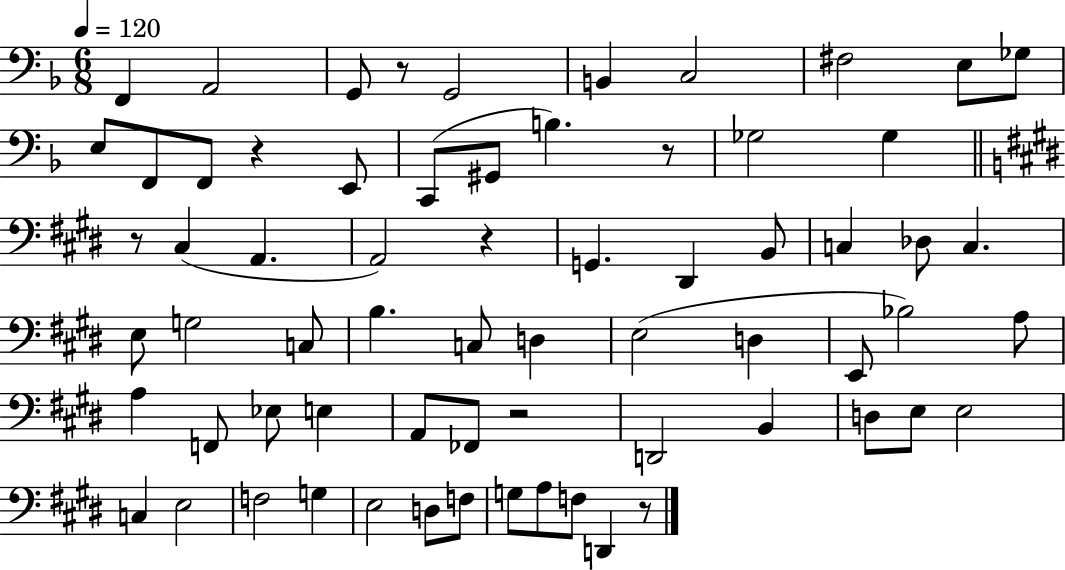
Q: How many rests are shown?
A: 7